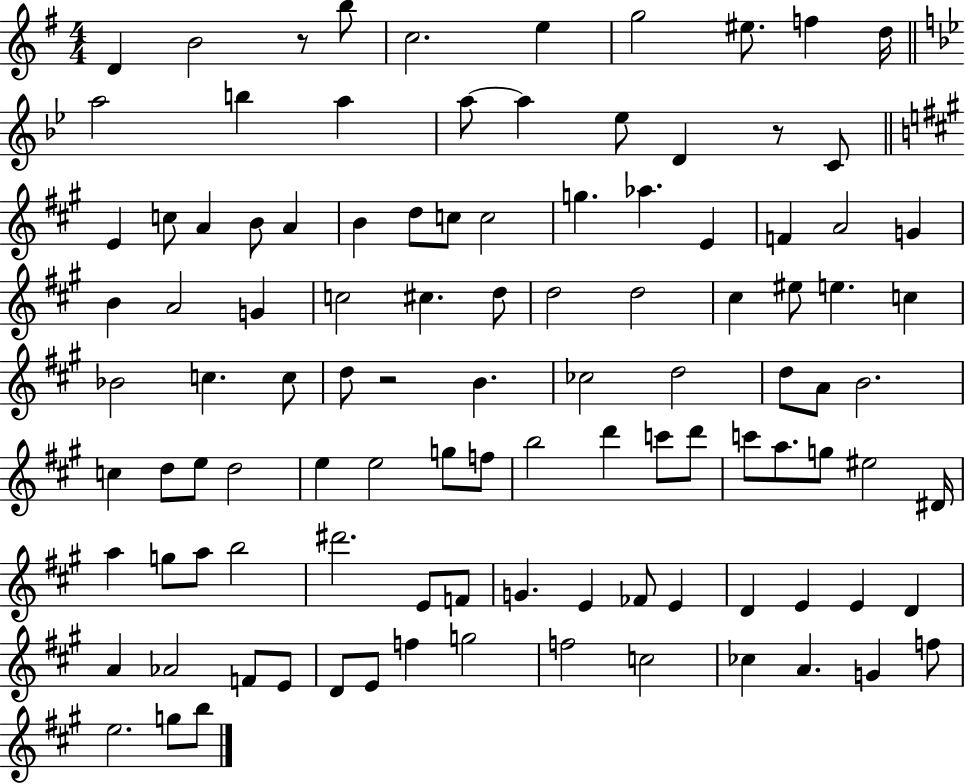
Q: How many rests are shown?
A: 3